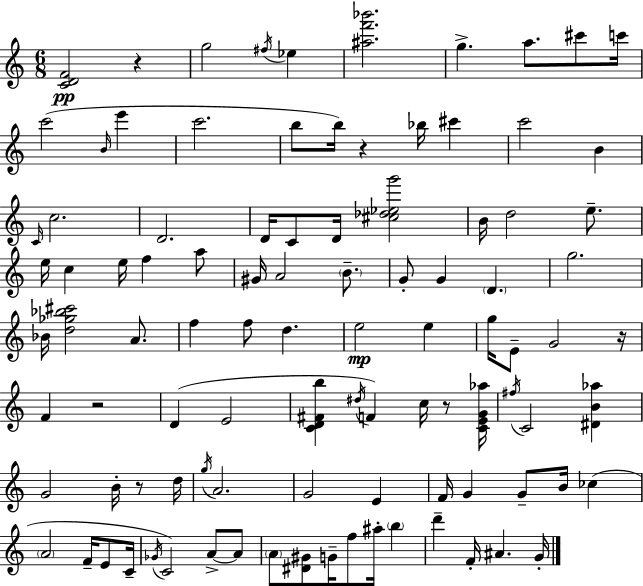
[C4,D4,F4]/h R/q G5/h {F#5/s} Eb5/q [A#5,F6,Bb6]/h. G5/q. A5/e. C#6/e C6/s C6/h {B4/s} E6/q C6/h. B5/e B5/s R/q Bb5/s C#6/q C6/h B4/q {C4/s} C5/h. D4/h. D4/s C4/e D4/s [C#5,Db5,Eb5,G6]/h B4/s D5/h E5/e. E5/s C5/q E5/s F5/q A5/e G#4/s A4/h B4/e. G4/e G4/q D4/q. G5/h. Bb4/s [D5,Gb5,Bb5,C#6]/h A4/e. F5/q F5/e D5/q. E5/h E5/q G5/s E4/e G4/h R/s F4/q R/h D4/q E4/h [C4,D4,F#4,B5]/q {D#5/s} F4/q C5/s R/e [C4,E4,G4,Ab5]/s {F#5/s} C4/h [D#4,B4,Ab5]/q G4/h B4/s R/e D5/s {G5/s} A4/h. G4/h E4/q F4/s G4/q G4/e B4/s Cb5/q A4/h F4/s E4/e C4/s {Gb4/s} C4/h A4/e A4/e A4/e [D#4,G#4]/e G4/s F5/e A#5/s B5/q D6/q F4/s A#4/q. G4/s